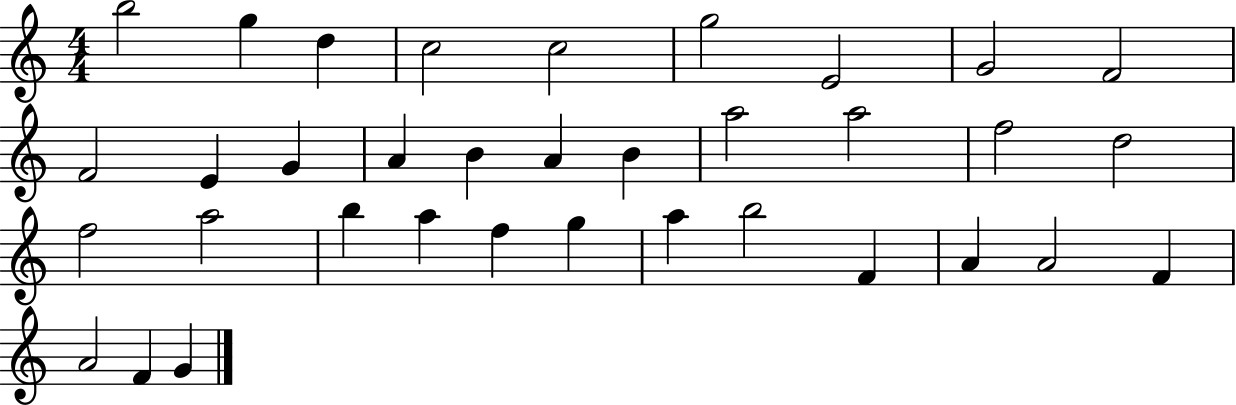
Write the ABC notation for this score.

X:1
T:
M:4/4
L:1/8
K:C
b4 g2 d2 | c4 c4 | g4 E4 | G4 F4 |
F4 E2 G2 | A2 B2 A2 B2 | a4 a4 | f4 d4 |
f4 a4 | b2 a2 f2 g2 | a2 b4 F2 | A2 A4 F2 |
A4 F2 G2 |]